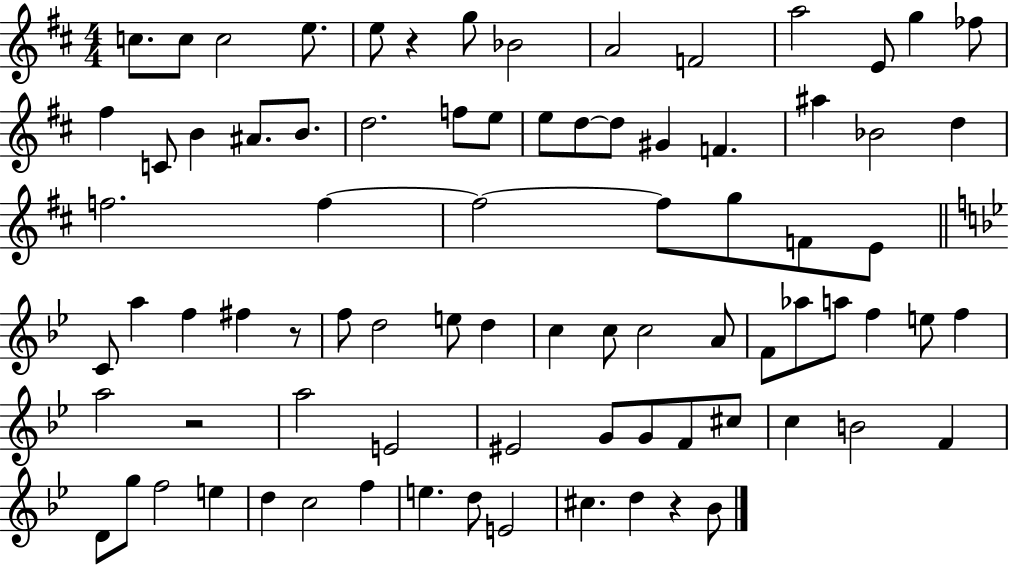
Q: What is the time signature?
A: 4/4